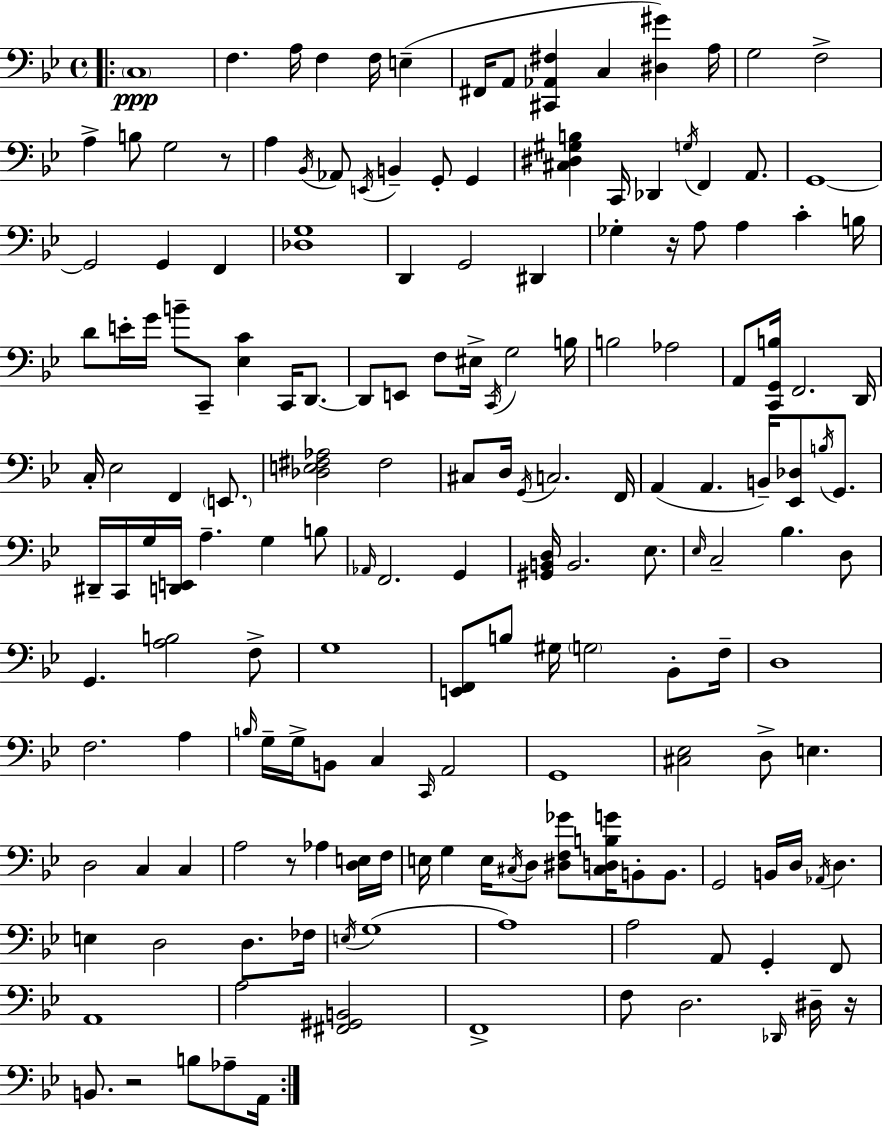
X:1
T:
M:C
L:1/8
K:Gm clef=bass
|: !ppp!C,8 | F,3 A,/2 F,2 F,/2 (!tenuto!=E,2 | ^F,,/2 A,, [^C,,_A,,^F,]2 =C,2 [^D,^G]2) =A,/2 | G,4 !accent!F,4 |
!accent!A,2 =B, G,4 z | A,2 {/B,,/2} _A,, {/=E,,/2} !tenuto!=B,,2 .G,, G,,2 | [^C,^D,^G,=B,]2 =C,,/2 _D,,2 {/=G,/2} F,,2 A,,3/2 | G,,8- |
G,,4 G,,2 F,,2 | [_D,G,]8 | D,,2 G,,4 ^D,,2 | ._G,2 z/2 A, A,2 .C2 =B,/2 |
D .=E/2 G/2 !tenuto!=B !tenuto!C,, [_E,C]2 C,,/2 D,,3/2- | D,, =E,, F, !accent!^E,/2 {/C,,/2} G,4 =B,/2 | =B,4 _A,4 | A,, [C,,G,,=B,]/2 F,,6 D,,/2 |
.C,/2 E,4 F,,2 =E,,3/2 | [_D,=E,^F,_A,]4 ^F,4 | ^C, D,/2 {/G,,/2} =C,6 F,,/2 | (A,,2 A,,3 !tenuto!=B,,/2) [E,,_D,] {/=B,/2} G,,3/2 |
!tenuto!^D,,/2 C,,/2 G,/2 [=D,,=E,,]/2 !tenuto!A,3 G,2 =B, | {_A,,/2} F,,6 G,,2 | [^G,,=B,,D,]/2 =B,,6 E,3/2 | {E,/2} !tenuto!C,4 B,3 D, |
G,,3 [A,=B,]4 !accent!F, | G,8 | [=E,,F,,] =B, ^G,/2 =G,4 ._B,, !tenuto!F,/2 | D,8 |
F,6 A,2 | {=B,/2} !tenuto!G,/2 !accent!G,/2 =B,, C,2 {C,,/2} A,,4 | G,,8 | [^C,E,]4 !accent!D, =E,3 |
D,4 C,2 C,2 | A,4 z _A,2 [D,=E,]/2 F,/2 | =E,/2 G,2 =E,/2 {/^C,/2} D, [^D,F,_G] [^C,=D,=B,=G]/2 .=B,, =B,,3/2 | G,,4 =B,,/2 D,/2 {/_A,,/2} D,3 |
=E,2 D,4 D,3/2 _F,/2 | {/=E,/2} (G,8 | A,8) | A,4 A,, .G,,2 F,, |
A,,8 | A,4 [^F,,^G,,=B,,]4 | !accent!F,,8 | F, D,6 {_D,,/2} !tenuto!^D,/2 z/2 |
=B,,3/2 z4 =B, !tenuto!_A, =A,,/2 :|